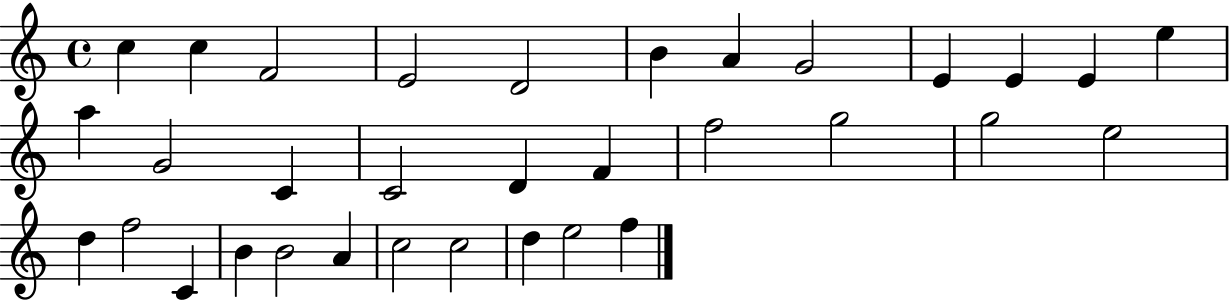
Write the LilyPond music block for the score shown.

{
  \clef treble
  \time 4/4
  \defaultTimeSignature
  \key c \major
  c''4 c''4 f'2 | e'2 d'2 | b'4 a'4 g'2 | e'4 e'4 e'4 e''4 | \break a''4 g'2 c'4 | c'2 d'4 f'4 | f''2 g''2 | g''2 e''2 | \break d''4 f''2 c'4 | b'4 b'2 a'4 | c''2 c''2 | d''4 e''2 f''4 | \break \bar "|."
}